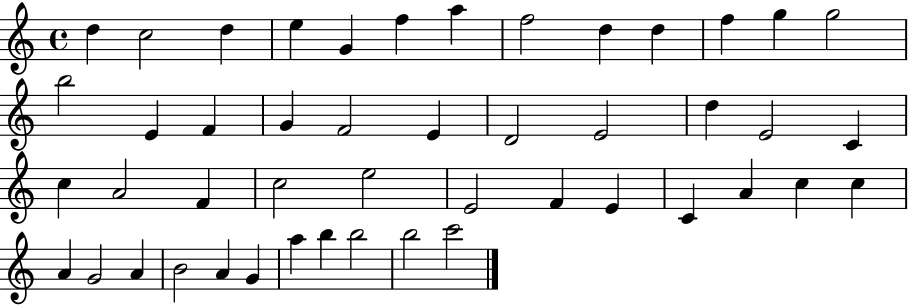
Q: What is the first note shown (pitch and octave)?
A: D5